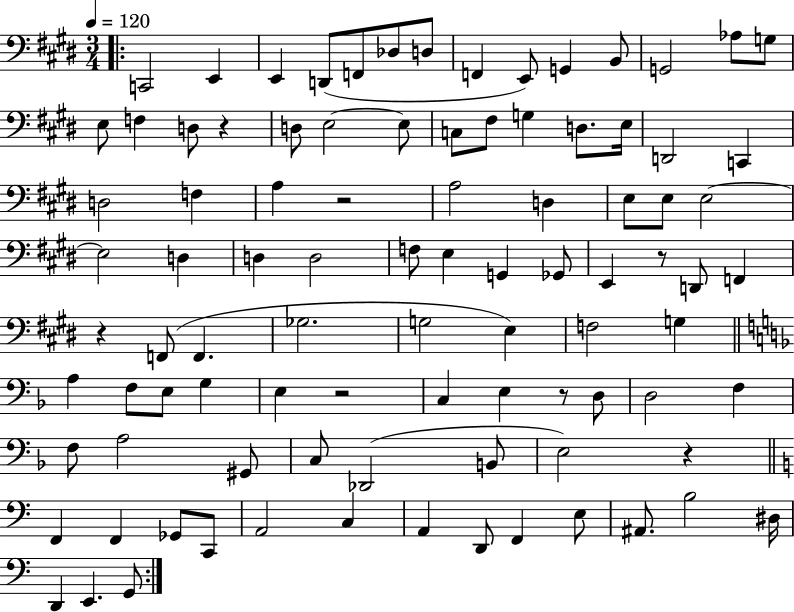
C2/h E2/q E2/q D2/e F2/e Db3/e D3/e F2/q E2/e G2/q B2/e G2/h Ab3/e G3/e E3/e F3/q D3/e R/q D3/e E3/h E3/e C3/e F#3/e G3/q D3/e. E3/s D2/h C2/q D3/h F3/q A3/q R/h A3/h D3/q E3/e E3/e E3/h E3/h D3/q D3/q D3/h F3/e E3/q G2/q Gb2/e E2/q R/e D2/e F2/q R/q F2/e F2/q. Gb3/h. G3/h E3/q F3/h G3/q A3/q F3/e E3/e G3/q E3/q R/h C3/q E3/q R/e D3/e D3/h F3/q F3/e A3/h G#2/e C3/e Db2/h B2/e E3/h R/q F2/q F2/q Gb2/e C2/e A2/h C3/q A2/q D2/e F2/q E3/e A#2/e. B3/h D#3/s D2/q E2/q. G2/e